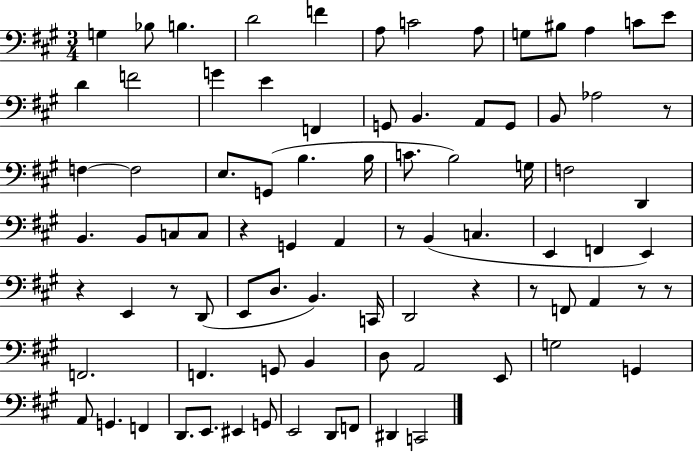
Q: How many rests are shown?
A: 9